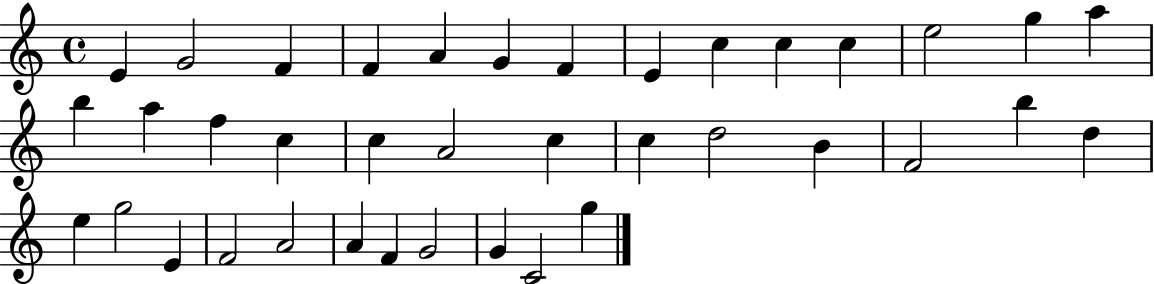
{
  \clef treble
  \time 4/4
  \defaultTimeSignature
  \key c \major
  e'4 g'2 f'4 | f'4 a'4 g'4 f'4 | e'4 c''4 c''4 c''4 | e''2 g''4 a''4 | \break b''4 a''4 f''4 c''4 | c''4 a'2 c''4 | c''4 d''2 b'4 | f'2 b''4 d''4 | \break e''4 g''2 e'4 | f'2 a'2 | a'4 f'4 g'2 | g'4 c'2 g''4 | \break \bar "|."
}